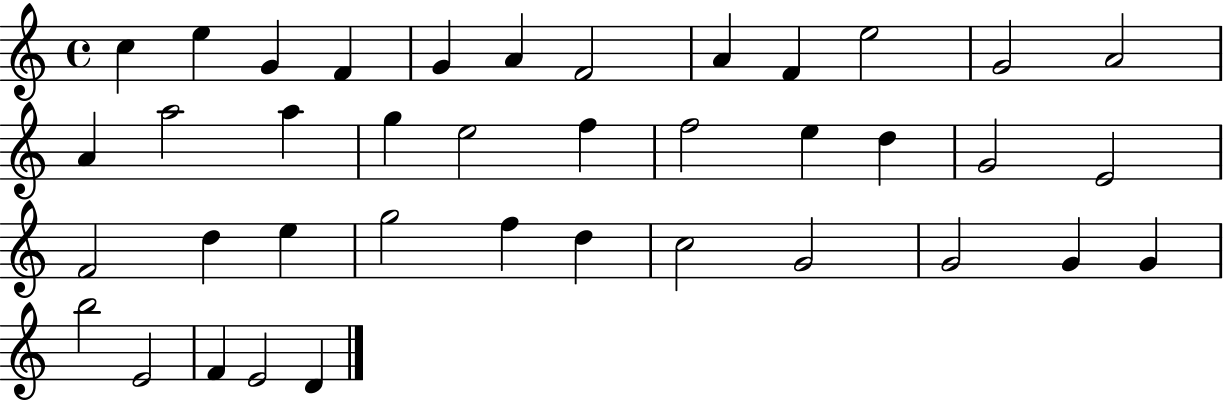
C5/q E5/q G4/q F4/q G4/q A4/q F4/h A4/q F4/q E5/h G4/h A4/h A4/q A5/h A5/q G5/q E5/h F5/q F5/h E5/q D5/q G4/h E4/h F4/h D5/q E5/q G5/h F5/q D5/q C5/h G4/h G4/h G4/q G4/q B5/h E4/h F4/q E4/h D4/q